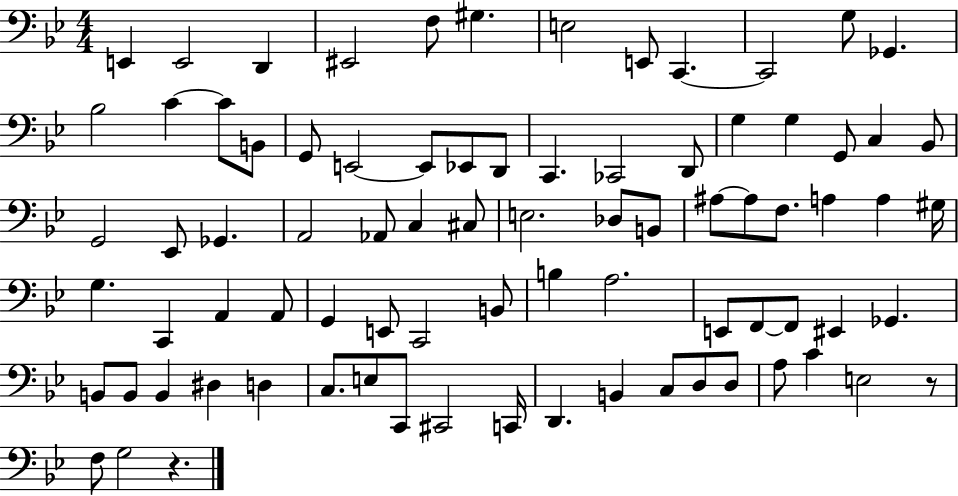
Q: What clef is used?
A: bass